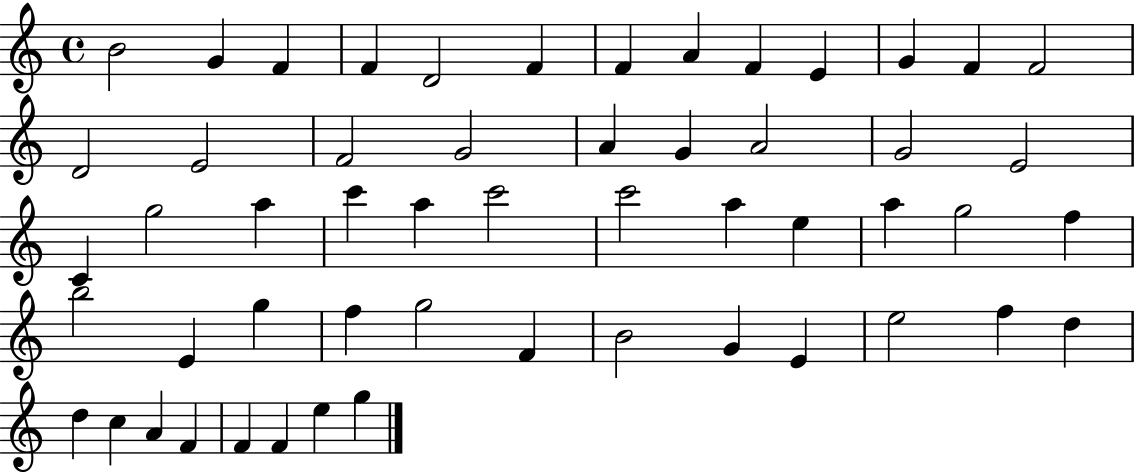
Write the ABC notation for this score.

X:1
T:
M:C
L:1/8
K:C
B4 G2 F2 | F2 D4 F2 | F2 A2 F2 E2 | G2 F2 F4 |
D4 E4 | F4 G4 | A2 G2 A4 | G4 E4 |
C2 g4 a2 | c'2 a2 c'4 | c'4 a2 e2 | a2 g4 f2 |
b4 E2 g2 | f2 g4 F2 | B4 G2 E2 | e4 f2 d2 |
d2 c2 A2 F2 | F2 F2 e2 g2 |]